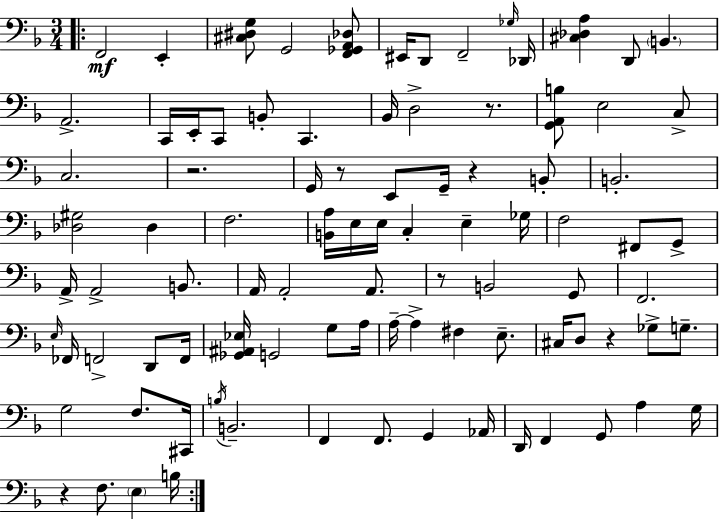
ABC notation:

X:1
T:
M:3/4
L:1/8
K:F clef=bass
|: !mf!F,,4 .E,,2 | [^C,^D,G,] G,,4 [F,,_G,,A,,_D,] | ^E,,/2 D,, !tenuto!F,,4 {_G,/2} _D,,/2 | [^C,_D,A,]2 =D,, =B,,3 |
!accent!A,,6 | C,,/2 .E,,/2 C,, .=B,, C,,3 | B,,/2 !accent!D,4 z3/2 | [G,,A,,=B,] E,4 !accent!C, |
C,6 | z6 | G,,/2 z E,, !tenuto!G,,/2 z2 .=B,, | .=B,,6 |
[_D,^G,]4 _D,2 | F,6 | [=B,,A,]/2 E,/2 E,/2 .C,2 !tenuto!E,2 _G,/2 | F,4 ^F,, !accent!G,, |
!accent!A,,/2 !accent!A,,4 =B,,3/2 | A,,/2 .A,,4 A,,3/2 | z =B,,4 G,, | F,,6 |
{E,/2} _F,,/2 !accent!=F,,4 D,, =F,,/2 | [_G,,^A,,_E,]/2 =G,,4 =G, =A,/2 | !tenuto!A,/2- !accent!A,2 ^F,2 !tenuto!E,3/2 | ^C,/2 D, z2 !accent!_G, !tenuto!=G,3/2 |
G,4 F,3/2 ^C,,/2 | {/=B,/2} !tenuto!=B,,6 | F,,2 F,,3/2 G,,2 _A,,/2 | D,,/2 F,,2 G,, A,2 G,/2 |
z2 F,3/2 E,2 =B,/2 :|